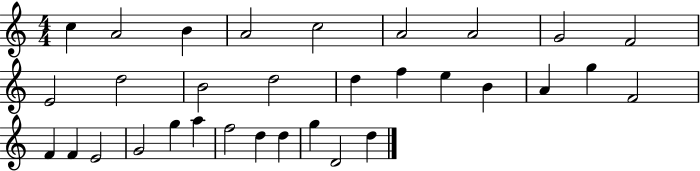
{
  \clef treble
  \numericTimeSignature
  \time 4/4
  \key c \major
  c''4 a'2 b'4 | a'2 c''2 | a'2 a'2 | g'2 f'2 | \break e'2 d''2 | b'2 d''2 | d''4 f''4 e''4 b'4 | a'4 g''4 f'2 | \break f'4 f'4 e'2 | g'2 g''4 a''4 | f''2 d''4 d''4 | g''4 d'2 d''4 | \break \bar "|."
}